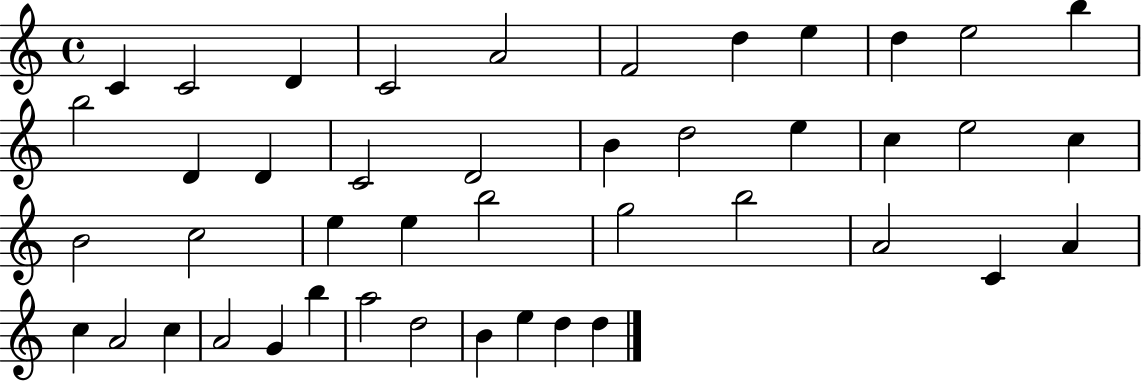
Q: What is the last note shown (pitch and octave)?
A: D5